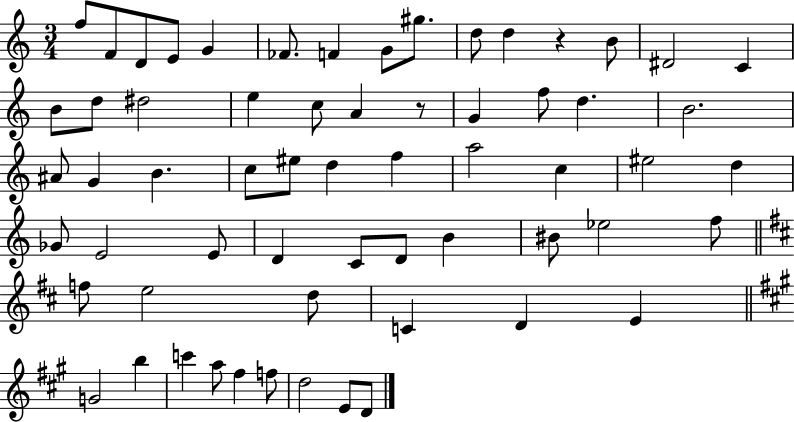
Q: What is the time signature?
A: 3/4